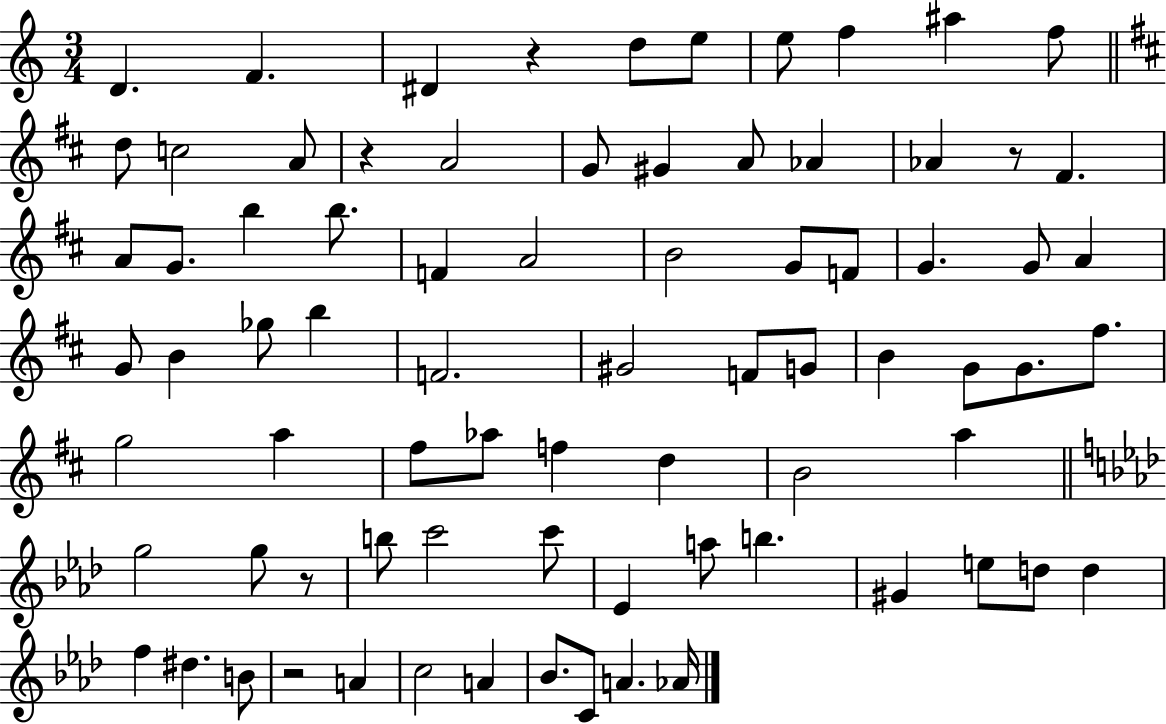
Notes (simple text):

D4/q. F4/q. D#4/q R/q D5/e E5/e E5/e F5/q A#5/q F5/e D5/e C5/h A4/e R/q A4/h G4/e G#4/q A4/e Ab4/q Ab4/q R/e F#4/q. A4/e G4/e. B5/q B5/e. F4/q A4/h B4/h G4/e F4/e G4/q. G4/e A4/q G4/e B4/q Gb5/e B5/q F4/h. G#4/h F4/e G4/e B4/q G4/e G4/e. F#5/e. G5/h A5/q F#5/e Ab5/e F5/q D5/q B4/h A5/q G5/h G5/e R/e B5/e C6/h C6/e Eb4/q A5/e B5/q. G#4/q E5/e D5/e D5/q F5/q D#5/q. B4/e R/h A4/q C5/h A4/q Bb4/e. C4/e A4/q. Ab4/s